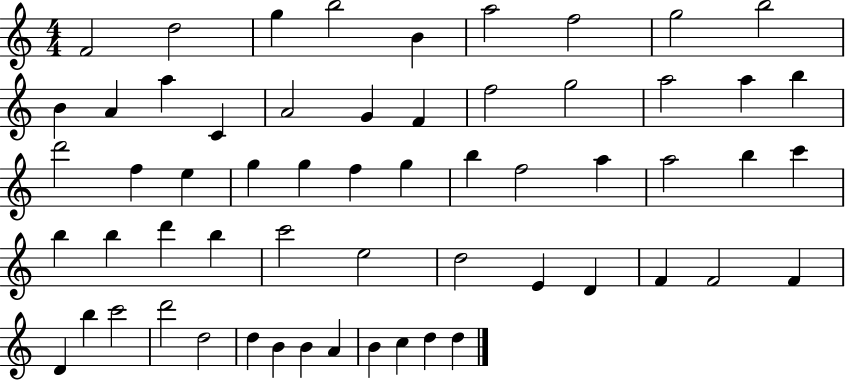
{
  \clef treble
  \numericTimeSignature
  \time 4/4
  \key c \major
  f'2 d''2 | g''4 b''2 b'4 | a''2 f''2 | g''2 b''2 | \break b'4 a'4 a''4 c'4 | a'2 g'4 f'4 | f''2 g''2 | a''2 a''4 b''4 | \break d'''2 f''4 e''4 | g''4 g''4 f''4 g''4 | b''4 f''2 a''4 | a''2 b''4 c'''4 | \break b''4 b''4 d'''4 b''4 | c'''2 e''2 | d''2 e'4 d'4 | f'4 f'2 f'4 | \break d'4 b''4 c'''2 | d'''2 d''2 | d''4 b'4 b'4 a'4 | b'4 c''4 d''4 d''4 | \break \bar "|."
}